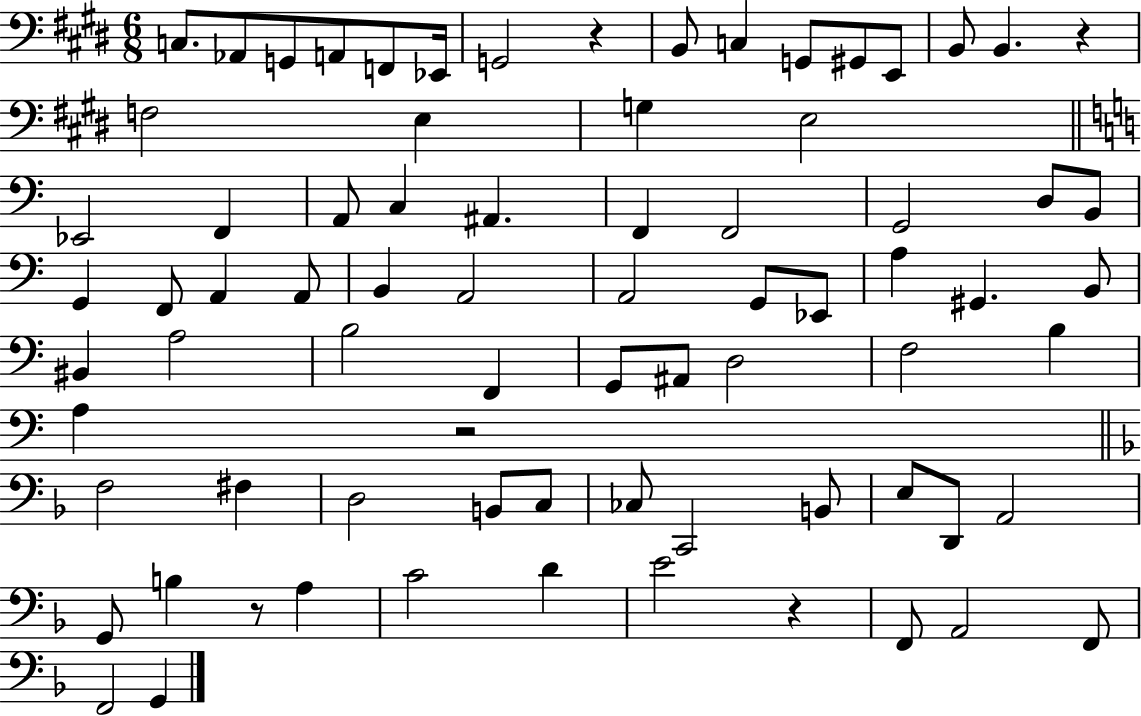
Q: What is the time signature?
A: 6/8